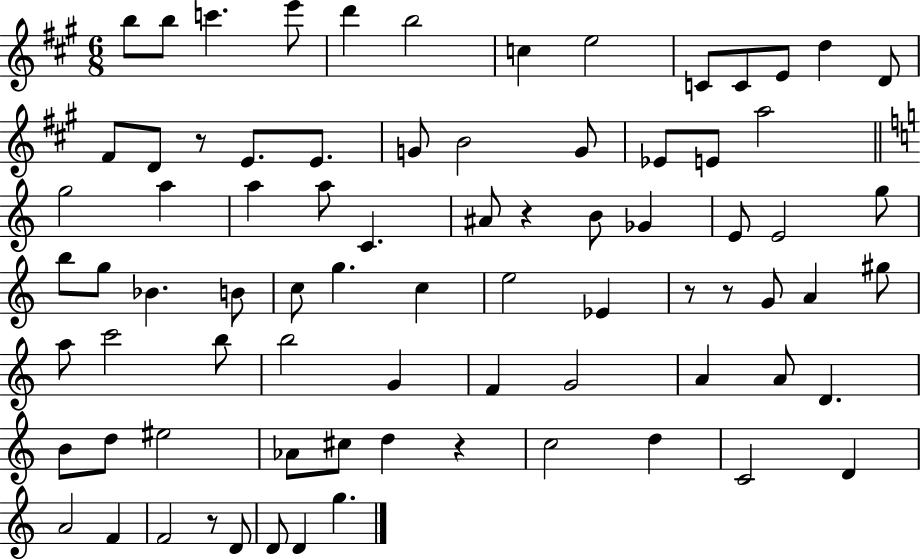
B5/e B5/e C6/q. E6/e D6/q B5/h C5/q E5/h C4/e C4/e E4/e D5/q D4/e F#4/e D4/e R/e E4/e. E4/e. G4/e B4/h G4/e Eb4/e E4/e A5/h G5/h A5/q A5/q A5/e C4/q. A#4/e R/q B4/e Gb4/q E4/e E4/h G5/e B5/e G5/e Bb4/q. B4/e C5/e G5/q. C5/q E5/h Eb4/q R/e R/e G4/e A4/q G#5/e A5/e C6/h B5/e B5/h G4/q F4/q G4/h A4/q A4/e D4/q. B4/e D5/e E#5/h Ab4/e C#5/e D5/q R/q C5/h D5/q C4/h D4/q A4/h F4/q F4/h R/e D4/e D4/e D4/q G5/q.